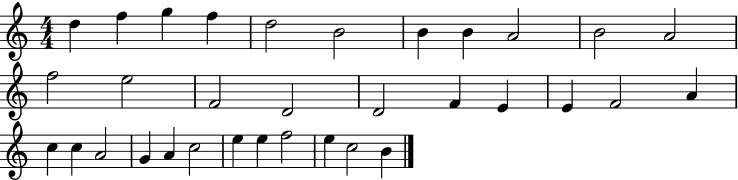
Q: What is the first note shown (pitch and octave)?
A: D5